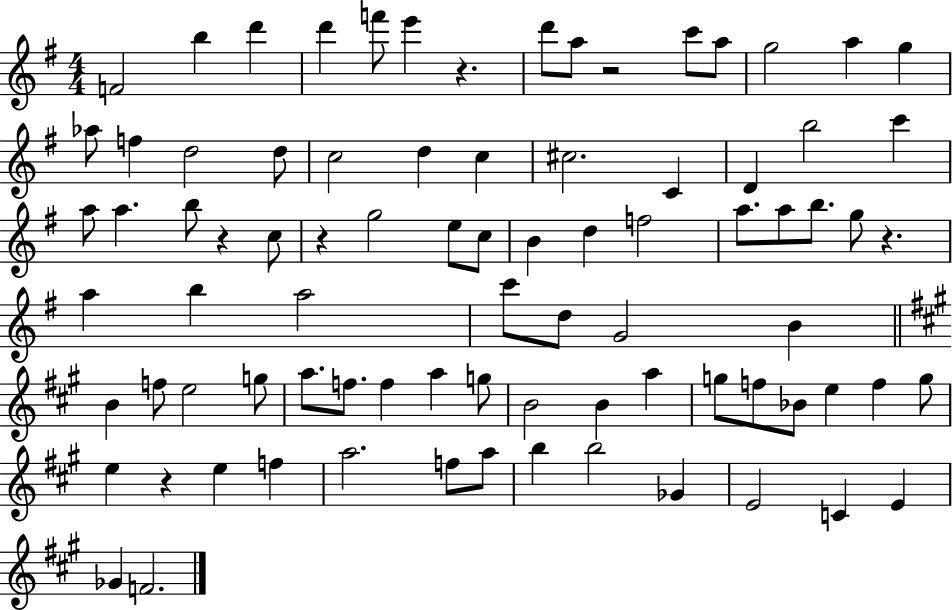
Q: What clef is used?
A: treble